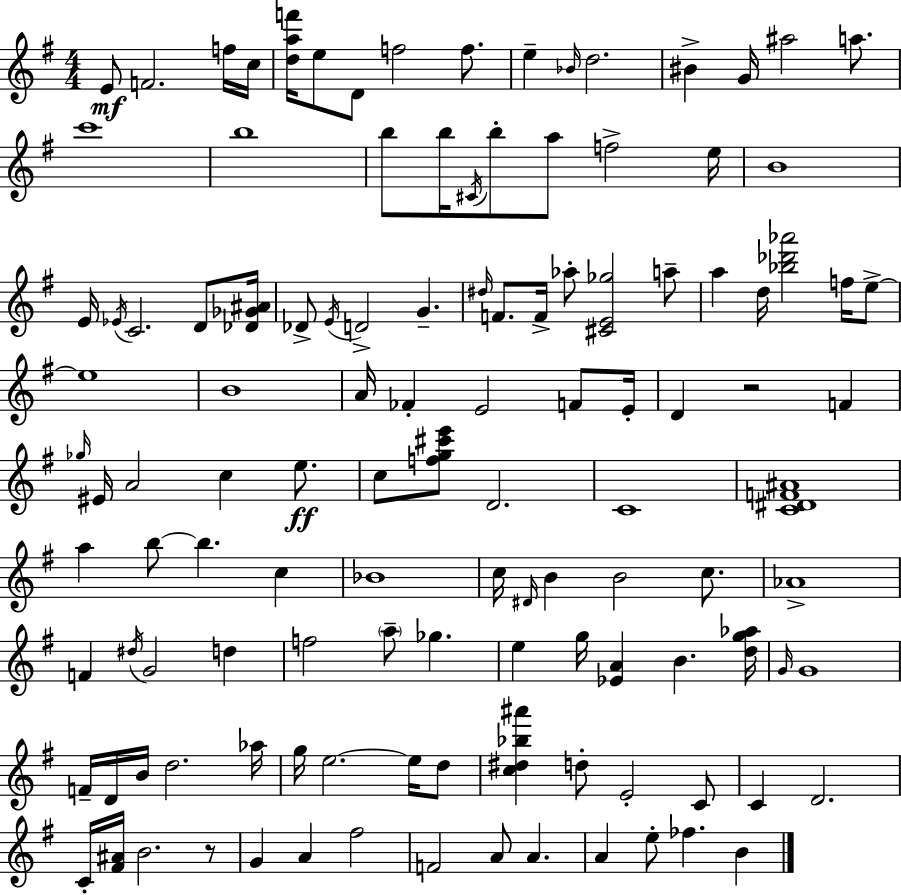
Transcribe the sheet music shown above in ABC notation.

X:1
T:
M:4/4
L:1/8
K:G
!mf!E =F6 =f/2 c/2 | [da=f']/2 e D =f4 =f3/2 | !tenuto!e2 {_B/2} d6 | !accent!^B2 G/2 ^a4 =a3/2 |
c'8 | b8 | b b/2 {/^C/2} .b a !accent!=f4 e/2 | B8 |
E/2 {/_E/2} C6 D [_D_G^A]/2 | !accent!_D {/E/2} !accent!=D4 !tenuto!G3 | {^d/2} =F3/2 !accent!=F/2 ._a [^CE_g]4 !tenuto!=a | a2 d/2 [_b_d'_a']4 =f/2 !accent!e- |
e8 | B8 | A/2 ._F2 E4 =F .E/2 | D2 z4 =F2 |
{_g/2} ^E/2 A4 c2 !ff!=e3/2 | c [=fg^c'e'] D6 | C8 | [C^D=F^A]8 |
a2 b- b3 c2 | _B8 | c/2 {^D/2} B2 B4 c3/2 | !accent!_A8 |
=F2 {/^d/2} G4 =d2 | =f4 !tenuto!a _g3 | e2 g/2 [_EA]2 B3 [dg_a]/2 | {G/2} G8 |
!tenuto!=F/2 D/2 B/2 d6 _a/2 | g/2 e6- e/2 d | [c^d_b^a']2 .=d .E4 C | C2 D6 |
.C/2 [F^A]/2 B6 z | G2 A2 f4 | =F4 A A3 | A2 .e _f3 B2 |]